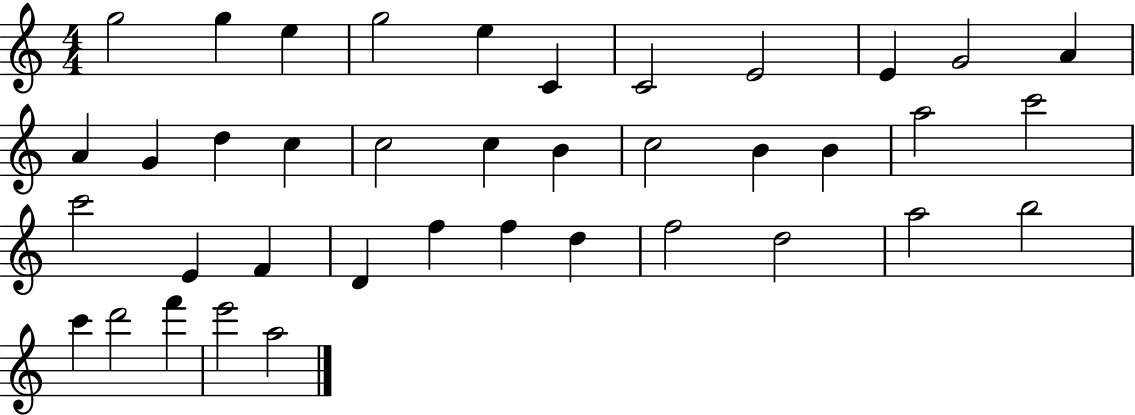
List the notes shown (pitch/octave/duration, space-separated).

G5/h G5/q E5/q G5/h E5/q C4/q C4/h E4/h E4/q G4/h A4/q A4/q G4/q D5/q C5/q C5/h C5/q B4/q C5/h B4/q B4/q A5/h C6/h C6/h E4/q F4/q D4/q F5/q F5/q D5/q F5/h D5/h A5/h B5/h C6/q D6/h F6/q E6/h A5/h